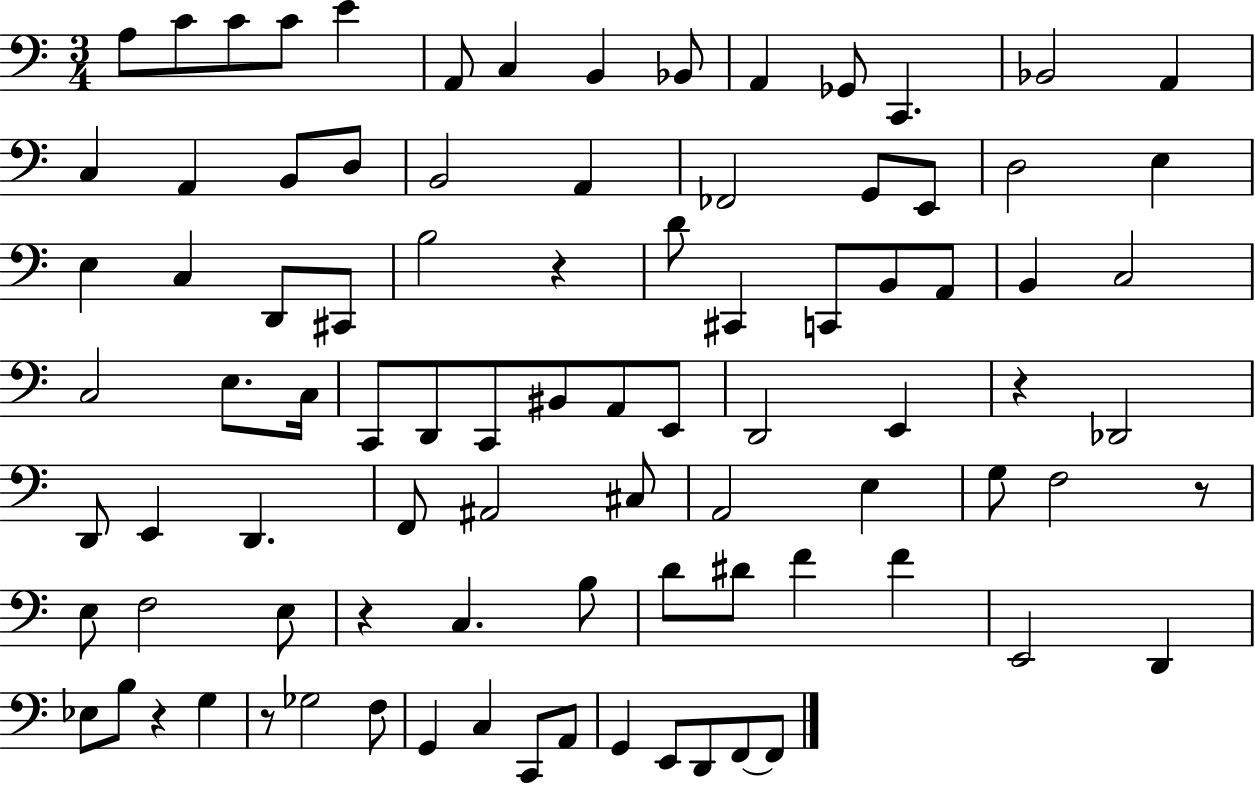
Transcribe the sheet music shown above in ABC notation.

X:1
T:
M:3/4
L:1/8
K:C clef=bass
A, C C C E2 | A,, C,2 B,,2 _B,, | A,,2 _G,, C,,3 | _B,,4 A,,2 |
C,2 A,,2 B,, D, | B,,4 A,,2 | _F,,4 G,, E,, | D,4 E,2 |
E,2 C,2 D,, ^C,, | B,4 z2 | D ^C,,2 =C,, B,, A,, | B,,2 C,4 |
C,4 E,3/2 C,/2 | C,, D,, C,, ^B,, A,, E,, | D,,4 E,,2 | z2 _D,,4 |
D,, E,,2 D,,3 | F,, ^A,,4 ^C, | A,,4 E,2 | G, F,4 z |
E, F,4 E, | z2 C,3 B, | D ^D F2 F2 | E,,4 D,,2 |
_E, B, z2 G,2 | z _G,4 F, | G,,2 C,2 C,, A,, | G,,2 E,, D,, F,,- F,, |]